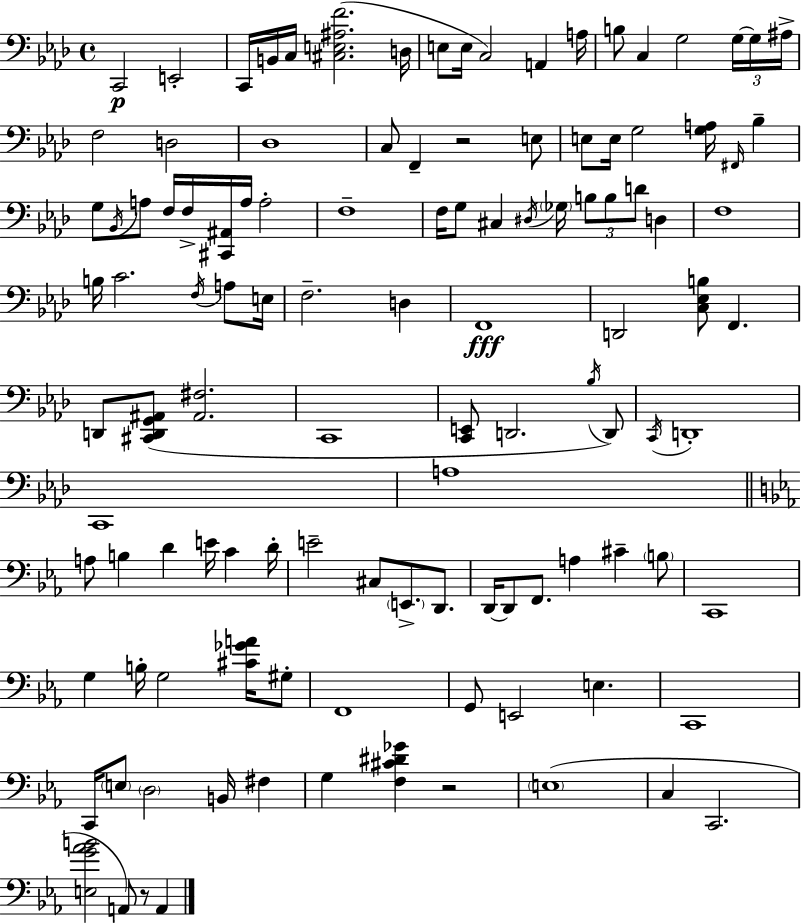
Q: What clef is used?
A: bass